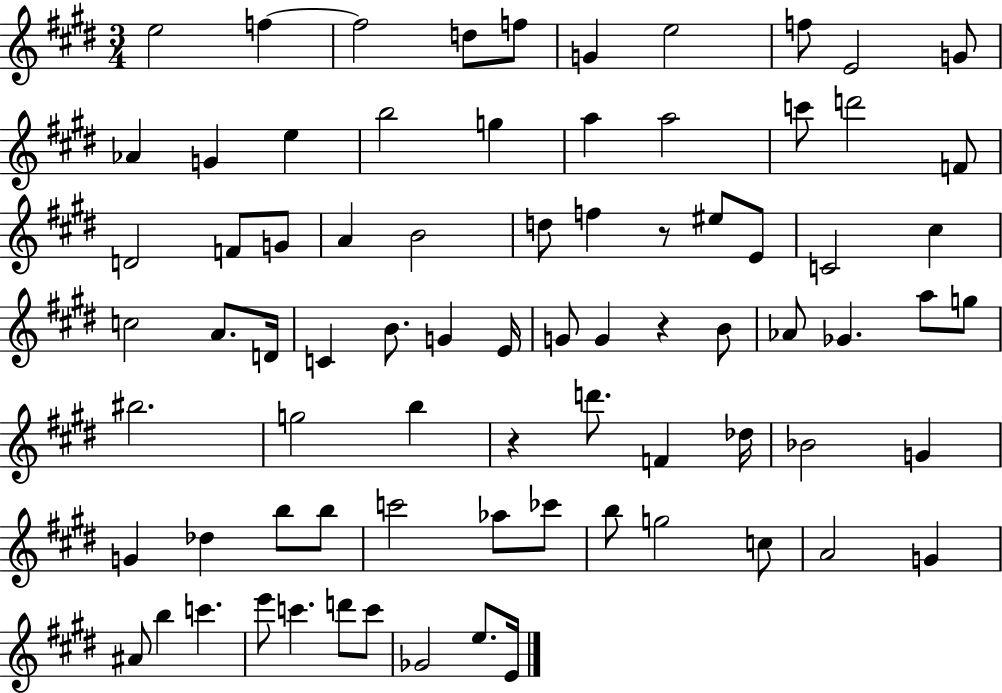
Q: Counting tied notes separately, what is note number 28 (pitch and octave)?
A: E#5